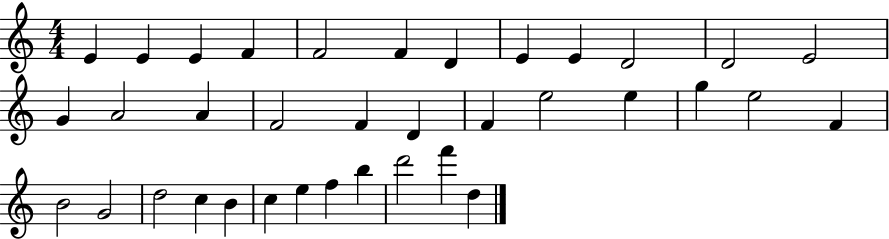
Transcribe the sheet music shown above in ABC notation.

X:1
T:
M:4/4
L:1/8
K:C
E2 E2 E2 F2 | F4 F2 D2 | E2 E2 D4 | D4 E4 |
G2 A4 A2 | F4 F2 D2 | F2 e4 e2 | g2 e4 F2 |
B4 G4 | d4 c2 B2 | c2 e2 f2 b2 | d'4 f'2 d2 |]